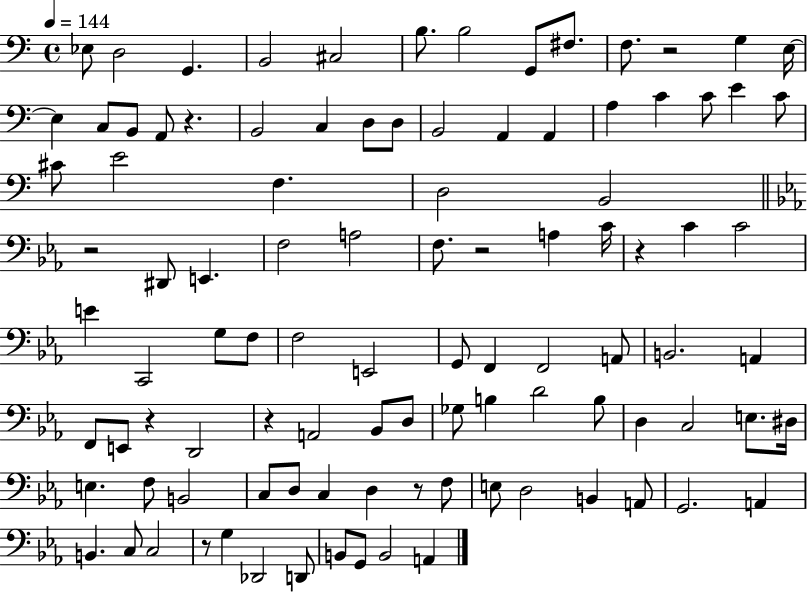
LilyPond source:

{
  \clef bass
  \time 4/4
  \defaultTimeSignature
  \key c \major
  \tempo 4 = 144
  ees8 d2 g,4. | b,2 cis2 | b8. b2 g,8 fis8. | f8. r2 g4 e16~ | \break e4 c8 b,8 a,8 r4. | b,2 c4 d8 d8 | b,2 a,4 a,4 | a4 c'4 c'8 e'4 c'8 | \break cis'8 e'2 f4. | d2 b,2 | \bar "||" \break \key c \minor r2 dis,8 e,4. | f2 a2 | f8. r2 a4 c'16 | r4 c'4 c'2 | \break e'4 c,2 g8 f8 | f2 e,2 | g,8 f,4 f,2 a,8 | b,2. a,4 | \break f,8 e,8 r4 d,2 | r4 a,2 bes,8 d8 | ges8 b4 d'2 b8 | d4 c2 e8. dis16 | \break e4. f8 b,2 | c8 d8 c4 d4 r8 f8 | e8 d2 b,4 a,8 | g,2. a,4 | \break b,4. c8 c2 | r8 g4 des,2 d,8 | b,8 g,8 b,2 a,4 | \bar "|."
}